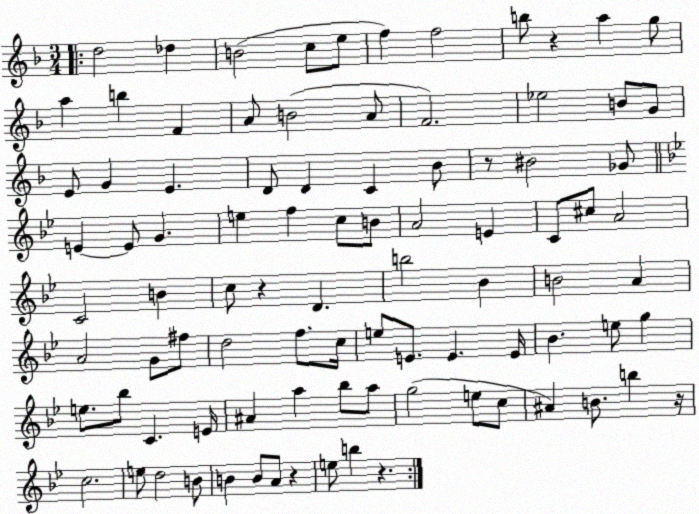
X:1
T:
M:3/4
L:1/8
K:F
|: d4 _d2 | (=B4 c e | f2) f4 | =b z2 a2 g |
a2 =b2 F2 | A (=B4 A | F6) | _e4 =B G |
E G2 E3 | D D2 C2 B | z ^B4 _G ||
K:Bb
=E2- =E G3 | =e2 f2 c =B | A4 =E2 | C ^c A4 |
C4 =B2 | c z2 D3 | =b4 _B2 | =B4 A2 |
A4 G ^f | d4 f3/2 c/2 | =e =E3/2 =E3 =E/2 | B3 =e g2 |
=e3/2 b C3 =E/2 | ^A2 =a2 b =a | (g4 =e c | ^A2) =B3/2 =b2 z/2 |
c6 | =e d4 =B | =B2 =B A z2 | =e =b2 z3 :|